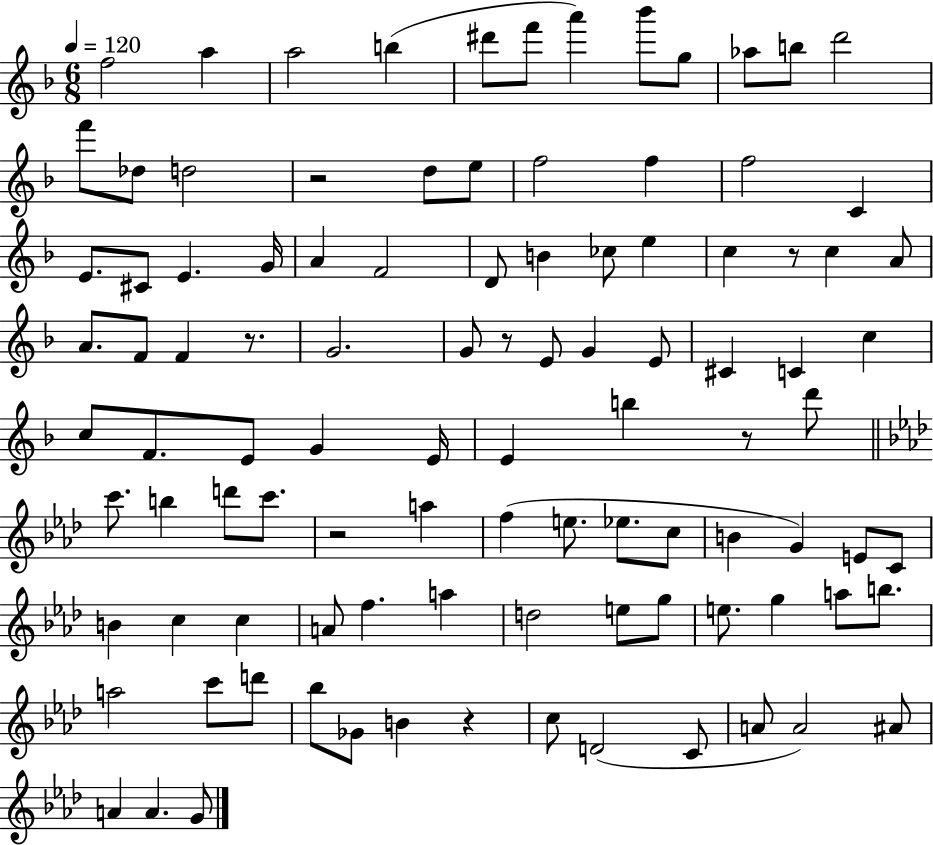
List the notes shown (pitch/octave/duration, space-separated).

F5/h A5/q A5/h B5/q D#6/e F6/e A6/q Bb6/e G5/e Ab5/e B5/e D6/h F6/e Db5/e D5/h R/h D5/e E5/e F5/h F5/q F5/h C4/q E4/e. C#4/e E4/q. G4/s A4/q F4/h D4/e B4/q Cb5/e E5/q C5/q R/e C5/q A4/e A4/e. F4/e F4/q R/e. G4/h. G4/e R/e E4/e G4/q E4/e C#4/q C4/q C5/q C5/e F4/e. E4/e G4/q E4/s E4/q B5/q R/e D6/e C6/e. B5/q D6/e C6/e. R/h A5/q F5/q E5/e. Eb5/e. C5/e B4/q G4/q E4/e C4/e B4/q C5/q C5/q A4/e F5/q. A5/q D5/h E5/e G5/e E5/e. G5/q A5/e B5/e. A5/h C6/e D6/e Bb5/e Gb4/e B4/q R/q C5/e D4/h C4/e A4/e A4/h A#4/e A4/q A4/q. G4/e